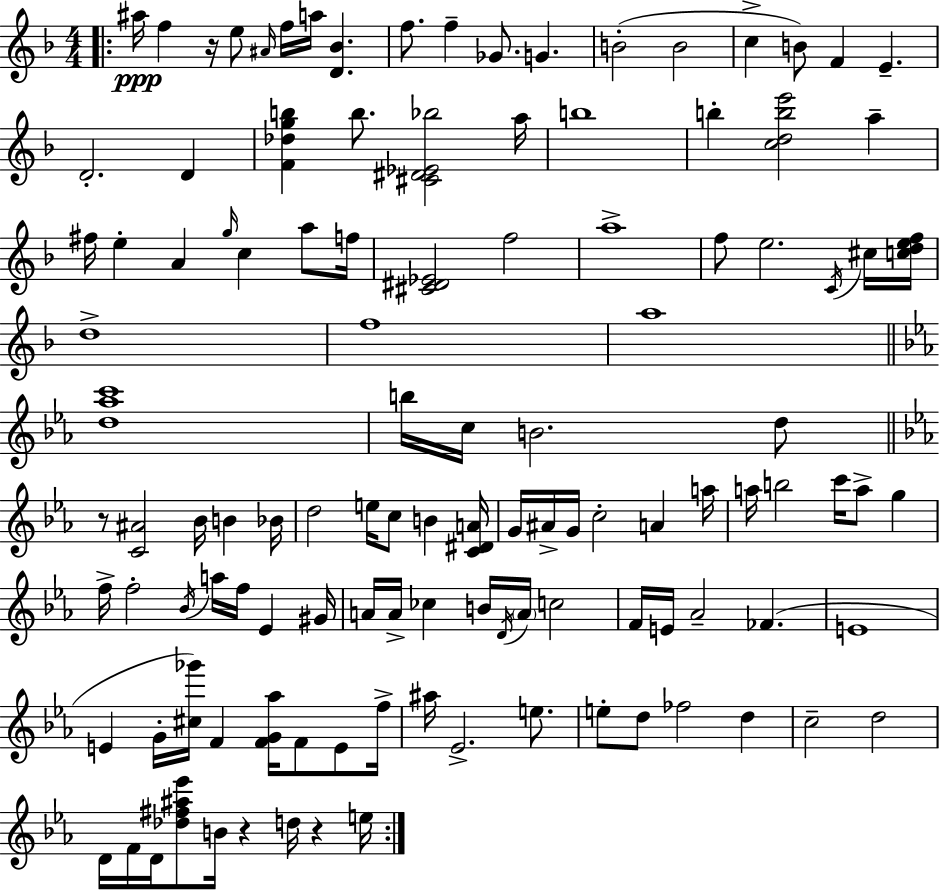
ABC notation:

X:1
T:
M:4/4
L:1/8
K:F
|: !ppp!^a/2 f2 z/2 e {^A/2} f/2 =a/2 [DB]3 | f3/2 !tenuto!f2 _G3/2 =G3 | (.=B4 =B4 | !accent!c2 =B) F2 !tenuto!E3 |
.D6 D2 | [F_dg=b]2 =b3/2 [^C^D_E_b]4 a/2 | =b8 | .=b2 [cd=be']4 !tenuto!a2 |
^f/2 .e2 A2 {g/2} c2 a =f/2 | [^C^D_E]4 f4 | !accent!a8 | f e6 {/C/2} ^c/2 [=cdef]/2 |
!accent!d8 | f8 | a8 ||
K:Eb
[dac']8 | =b/2 c/2 =B6 d ||
K:Eb
z [C^A]4 B/2 =B2 _B/2 | d4 =e/2 c =B2 [C^D=A]/2 | G/2 !accent!^A/2 G/2 .c4 =A2 =a/2 | =a/2 =b4 c'/2 !accent!=a g2 |
!accent!f/2 .f4 {/B/2} =a/2 f/2 E2 ^G/2 | =A/2 !accent!=A/2 _c2 =B/2 {/D/2} =A/2 =c4 | F/2 =E/2 !tenuto!A4 (_F3 | =E8 |
=E2 .G/2 [^c_g']/2) F2 [F=Ga]/2 F =E !accent!f/2 | ^a/2 !accent!E6 =e3/2 | .=e d _f4 d2 | !tenuto!c4 d4 |
D/2 F/2 D/2 [_d^f^ae'] =B/2 z2 =d/2 z2 =e/2 :|